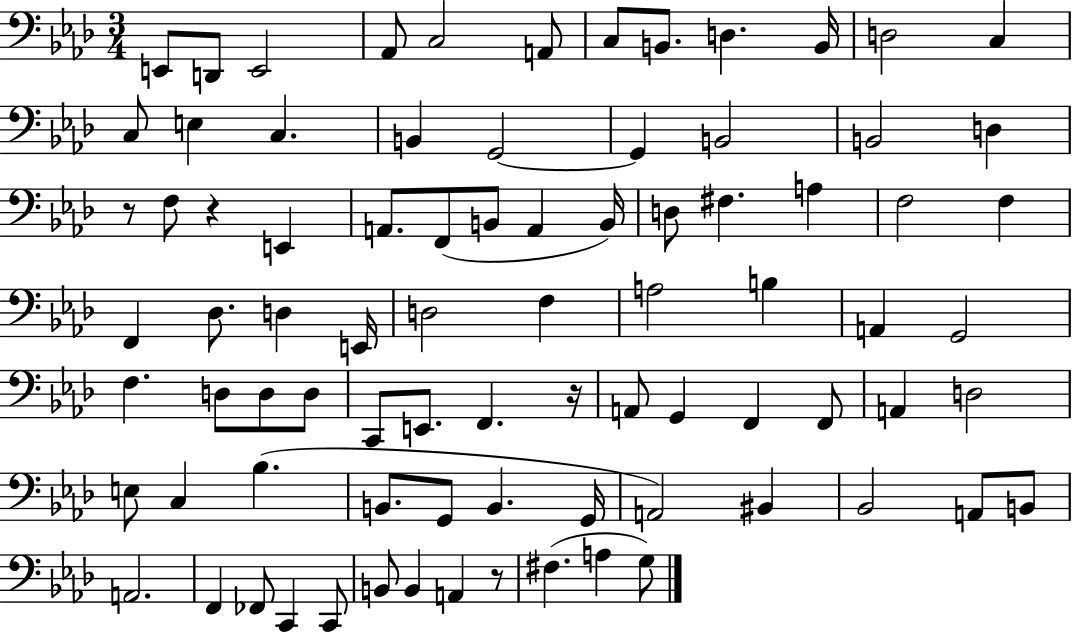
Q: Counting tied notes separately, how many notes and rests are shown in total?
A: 83